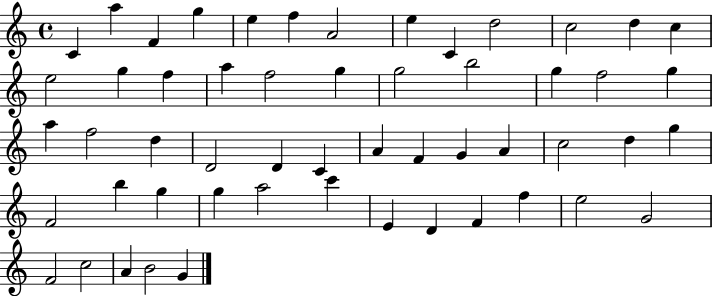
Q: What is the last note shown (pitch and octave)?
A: G4